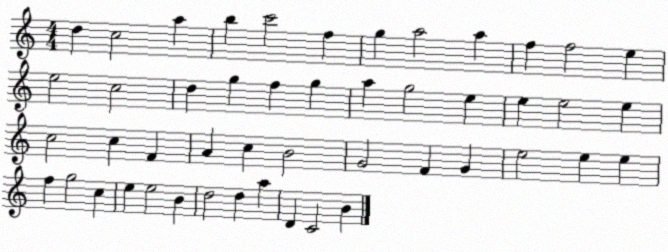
X:1
T:
M:4/4
L:1/8
K:C
d2 c4 a2 | b2 c'4 f2 | g2 a4 a2 | f2 f4 e2 |
e4 c4 | d2 g2 f2 g2 | a2 g4 e2 | e2 e4 e2 |
c4 c2 F2 | A2 c2 B4 | G4 F2 G2 | e4 e2 e2 |
f2 g4 c2 | e2 e4 B2 | d4 d2 a2 | D2 C4 B2 |]